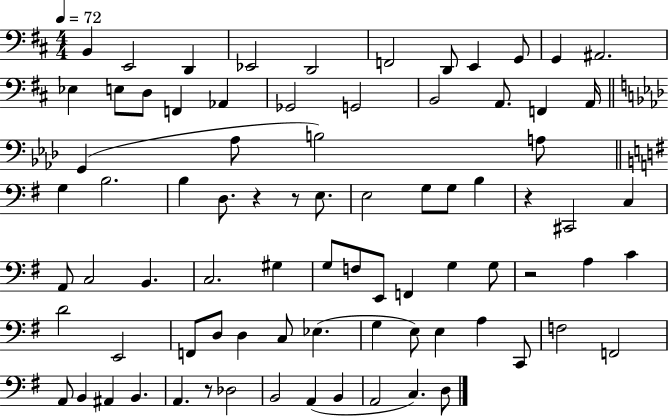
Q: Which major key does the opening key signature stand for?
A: D major